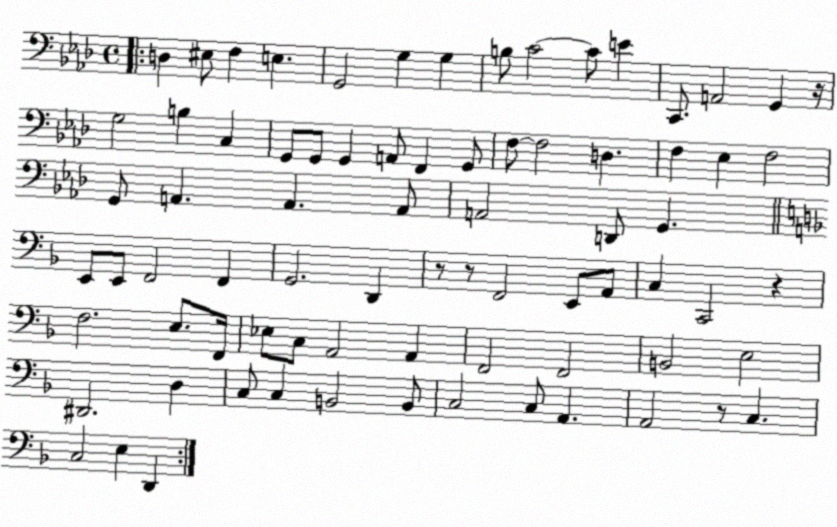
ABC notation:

X:1
T:
M:C
L:1/8
K:Ab clef=bass
|: =D,2 ^E, F,2 =E,3 | G,,4 G,2 G,2 | =B, C4- C =E2 | C,,3/2 =A,,4 G,,2 z/2 |
G,4 =B,2 C,2 | G,, G,, G,,2 =A,, F,,2 G,, | F,- F,4 =D,3 | F,2 E,2 F,4 |
G,, =A,,3 =A,,3 =A,, | =A,,4 =D,, G,,3 ||
K:F clef=bass
E,, E,, F,,4 F,,2 | G,,6 D,,2 | z z F,,4 E,, A,, | C,2 C,,4 z2 |
F,6 E,3/2 F,,/2 | _E, C, A,,4 A,,2 | F,,4 F,,4 | =B,,4 E,4 |
^D,,6 =D,2 | C, C,2 =B,,4 =B,, | C,4 C, A,,3 | A,,4 z C,3 |
C,4 E,2 D,,2 :|